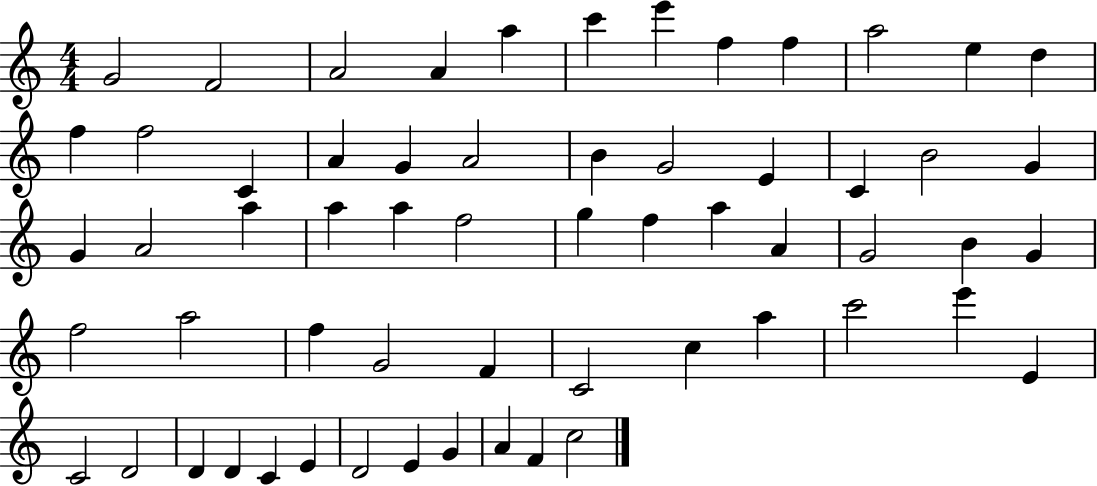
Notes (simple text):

G4/h F4/h A4/h A4/q A5/q C6/q E6/q F5/q F5/q A5/h E5/q D5/q F5/q F5/h C4/q A4/q G4/q A4/h B4/q G4/h E4/q C4/q B4/h G4/q G4/q A4/h A5/q A5/q A5/q F5/h G5/q F5/q A5/q A4/q G4/h B4/q G4/q F5/h A5/h F5/q G4/h F4/q C4/h C5/q A5/q C6/h E6/q E4/q C4/h D4/h D4/q D4/q C4/q E4/q D4/h E4/q G4/q A4/q F4/q C5/h